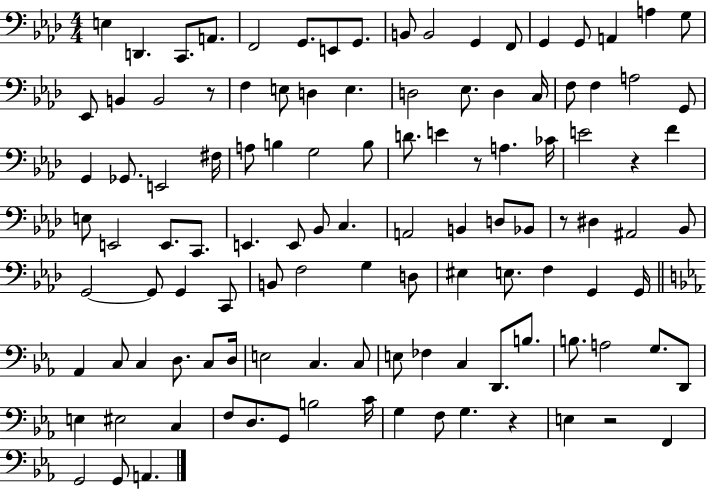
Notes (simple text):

E3/q D2/q. C2/e. A2/e. F2/h G2/e. E2/e G2/e. B2/e B2/h G2/q F2/e G2/q G2/e A2/q A3/q G3/e Eb2/e B2/q B2/h R/e F3/q E3/e D3/q E3/q. D3/h Eb3/e. D3/q C3/s F3/e F3/q A3/h G2/e G2/q Gb2/e. E2/h F#3/s A3/e B3/q G3/h B3/e D4/e. E4/q R/e A3/q. Cb4/s E4/h R/q F4/q E3/e E2/h E2/e. C2/e. E2/q. E2/e Bb2/e C3/q. A2/h B2/q D3/e Bb2/e R/e D#3/q A#2/h Bb2/e G2/h G2/e G2/q C2/e B2/e F3/h G3/q D3/e E#3/q E3/e. F3/q G2/q G2/s Ab2/q C3/e C3/q D3/e. C3/e D3/s E3/h C3/q. C3/e E3/e Fb3/q C3/q D2/e. B3/e. B3/e. A3/h G3/e. D2/e E3/q E#3/h C3/q F3/e D3/e. G2/e B3/h C4/s G3/q F3/e G3/q. R/q E3/q R/h F2/q G2/h G2/e A2/q.